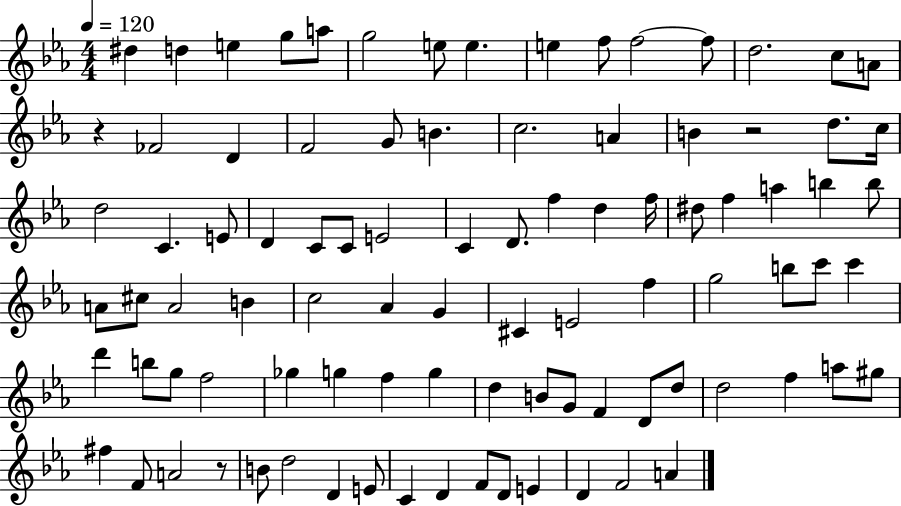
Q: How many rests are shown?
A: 3